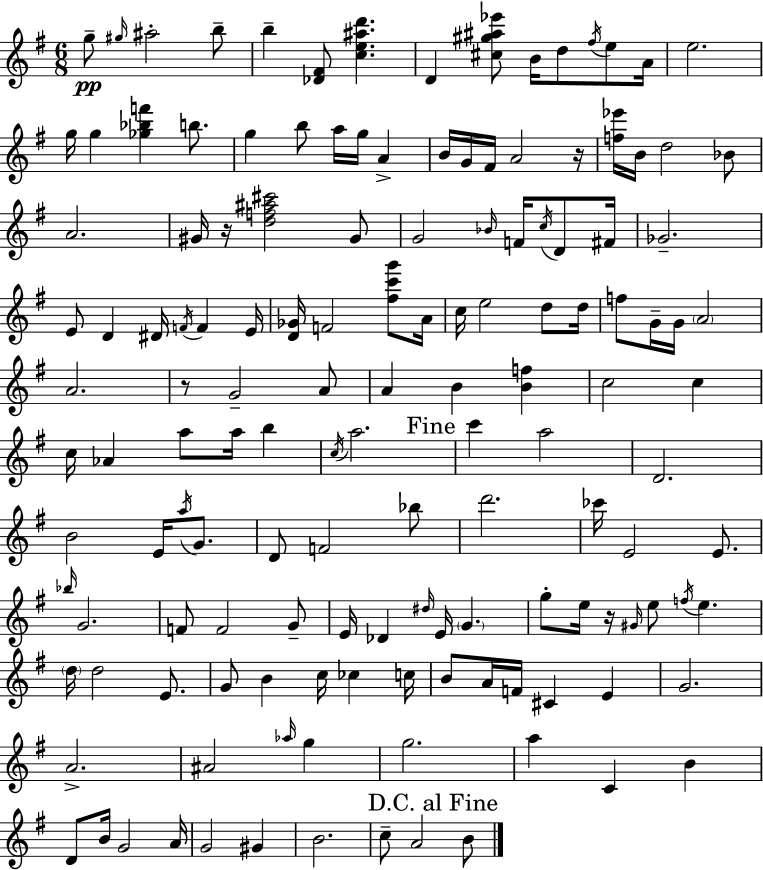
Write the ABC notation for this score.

X:1
T:
M:6/8
L:1/8
K:G
!pp!!tenuto!g {^g/2} .^a4 !tenuto!b | !tenuto!b2 [_DF] [ce^a=d']3 | D2 [^c^g^a_e'] B/2 d {/f/2} =e =A/2 | e6 |
g/2 g2 [_g_b=f']2 =b3/2 | g2 b a/2 g/2 !accent!A2 | B/2 G/2 F/2 A4 z/2 | [=f_e']/2 B/2 d4 _B |
A6 | ^G/2 z/2 [d=f^a^c']4 ^G | G4 {_B/2} =F/2 {/c/2} D ^F/2 | !tenuto!_G6 |
E D2 ^D/2 {/=F/2} =F2 E/2 | [D_G]/2 =F4 [^fc'=g'] A/2 | c/2 e4 d d/2 | =f !tenuto!G/2 G/2 A4 |
A6 | z !tenuto!G4 A | A2 B2 [B=f]2 | c4 c2 |
c/2 _A2 =a =a/2 b2 | {/c/2} a6 "^Fine"| c'2 a4 | D6 |
B4 E/2 {/a/2} G3/2 | D =F4 _b | d'6 | _c'/2 E4 E3/2 |
{_b/2} G6 | =F =F4 !tenuto!G | E/2 _D2 {^d/2} E/2 G3 | .g e/2 z/2 {^G/2} e {/=f/2} e3 |
d/2 d4 E3/2 | G B2 c/2 _c2 =c/2 | B A/2 =F/2 ^C2 E2 | G6 |
!accent!A6 | ^A4 {_a/2} g2 | g6 | a2 C2 B2 |
D B/2 G4 A/2 | G4 ^G2 | B6 | !tenuto!c A4 B "^D.C. al Fine"|]